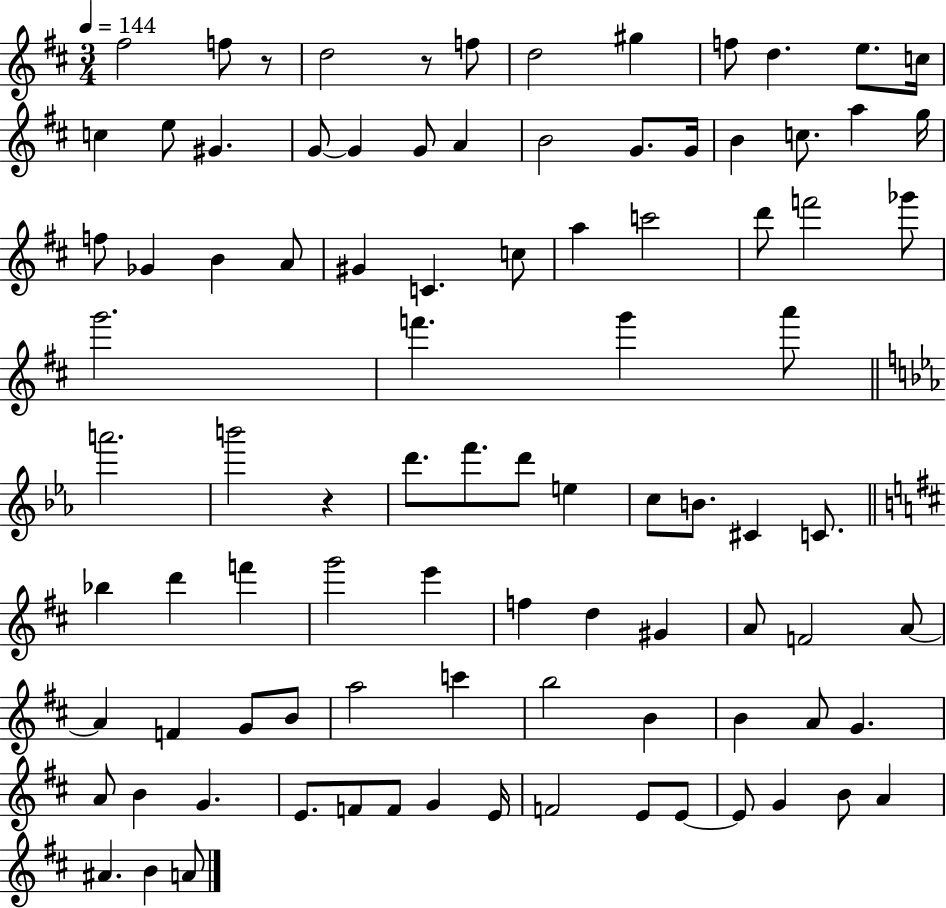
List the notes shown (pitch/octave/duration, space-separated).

F#5/h F5/e R/e D5/h R/e F5/e D5/h G#5/q F5/e D5/q. E5/e. C5/s C5/q E5/e G#4/q. G4/e G4/q G4/e A4/q B4/h G4/e. G4/s B4/q C5/e. A5/q G5/s F5/e Gb4/q B4/q A4/e G#4/q C4/q. C5/e A5/q C6/h D6/e F6/h Gb6/e G6/h. F6/q. G6/q A6/e A6/h. B6/h R/q D6/e. F6/e. D6/e E5/q C5/e B4/e. C#4/q C4/e. Bb5/q D6/q F6/q G6/h E6/q F5/q D5/q G#4/q A4/e F4/h A4/e A4/q F4/q G4/e B4/e A5/h C6/q B5/h B4/q B4/q A4/e G4/q. A4/e B4/q G4/q. E4/e. F4/e F4/e G4/q E4/s F4/h E4/e E4/e E4/e G4/q B4/e A4/q A#4/q. B4/q A4/e